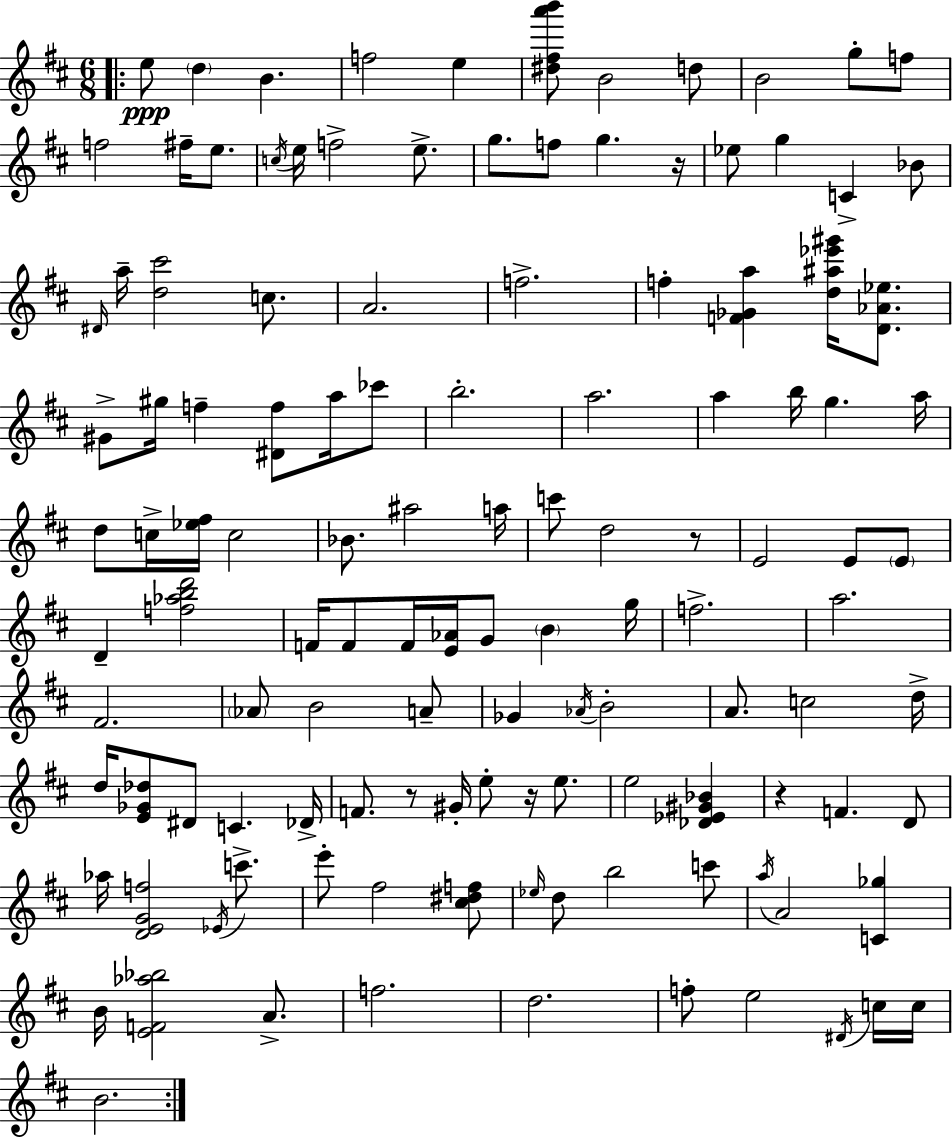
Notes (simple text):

E5/e D5/q B4/q. F5/h E5/q [D#5,F#5,A6,B6]/e B4/h D5/e B4/h G5/e F5/e F5/h F#5/s E5/e. {C5/s} E5/s F5/h E5/e. G5/e. F5/e G5/q. R/s Eb5/e G5/q C4/q Bb4/e {D#4/s} A5/s [D5,C#6]/h C5/e. A4/h. F5/h. F5/q [F4,Gb4,A5]/q [D5,A#5,Eb6,G#6]/s [D4,Ab4,Eb5]/e. G#4/e G#5/s F5/q [D#4,F5]/e A5/s Cb6/e B5/h. A5/h. A5/q B5/s G5/q. A5/s D5/e C5/s [Eb5,F#5]/s C5/h Bb4/e. A#5/h A5/s C6/e D5/h R/e E4/h E4/e E4/e D4/q [F5,Ab5,B5,D6]/h F4/s F4/e F4/s [E4,Ab4]/s G4/e B4/q G5/s F5/h. A5/h. F#4/h. Ab4/e B4/h A4/e Gb4/q {Ab4/s} B4/h A4/e. C5/h D5/s D5/s [E4,Gb4,Db5]/e D#4/e C4/q. Db4/s F4/e. R/e G#4/s E5/e R/s E5/e. E5/h [Db4,Eb4,G#4,Bb4]/q R/q F4/q. D4/e Ab5/s [D4,E4,G4,F5]/h {Eb4/s} C6/e. E6/e F#5/h [C#5,D#5,F5]/e {Eb5/s} D5/e B5/h C6/e {A5/s} A4/h [C4,Gb5]/q B4/s [E4,F4,Ab5,Bb5]/h A4/e. F5/h. D5/h. F5/e E5/h {D#4/s} C5/s C5/s B4/h.